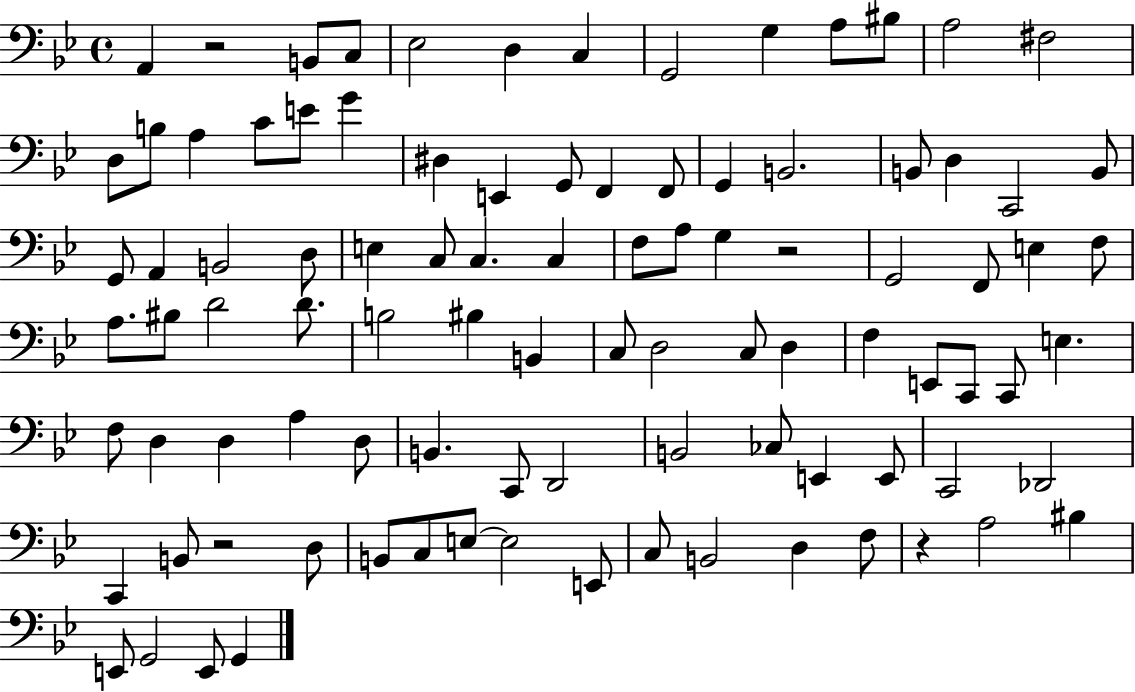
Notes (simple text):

A2/q R/h B2/e C3/e Eb3/h D3/q C3/q G2/h G3/q A3/e B#3/e A3/h F#3/h D3/e B3/e A3/q C4/e E4/e G4/q D#3/q E2/q G2/e F2/q F2/e G2/q B2/h. B2/e D3/q C2/h B2/e G2/e A2/q B2/h D3/e E3/q C3/e C3/q. C3/q F3/e A3/e G3/q R/h G2/h F2/e E3/q F3/e A3/e. B#3/e D4/h D4/e. B3/h B#3/q B2/q C3/e D3/h C3/e D3/q F3/q E2/e C2/e C2/e E3/q. F3/e D3/q D3/q A3/q D3/e B2/q. C2/e D2/h B2/h Cb3/e E2/q E2/e C2/h Db2/h C2/q B2/e R/h D3/e B2/e C3/e E3/e E3/h E2/e C3/e B2/h D3/q F3/e R/q A3/h B#3/q E2/e G2/h E2/e G2/q